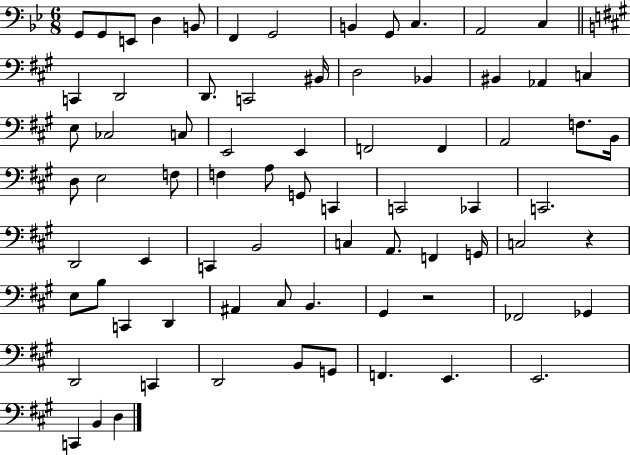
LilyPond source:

{
  \clef bass
  \numericTimeSignature
  \time 6/8
  \key bes \major
  g,8 g,8 e,8 d4 b,8 | f,4 g,2 | b,4 g,8 c4. | a,2 c4 | \break \bar "||" \break \key a \major c,4 d,2 | d,8. c,2 bis,16 | d2 bes,4 | bis,4 aes,4 c4 | \break e8 ces2 c8 | e,2 e,4 | f,2 f,4 | a,2 f8. b,16 | \break d8 e2 f8 | f4 a8 g,8 c,4 | c,2 ces,4 | c,2. | \break d,2 e,4 | c,4 b,2 | c4 a,8. f,4 g,16 | c2 r4 | \break e8 b8 c,4 d,4 | ais,4 cis8 b,4. | gis,4 r2 | fes,2 ges,4 | \break d,2 c,4 | d,2 b,8 g,8 | f,4. e,4. | e,2. | \break c,4 b,4 d4 | \bar "|."
}